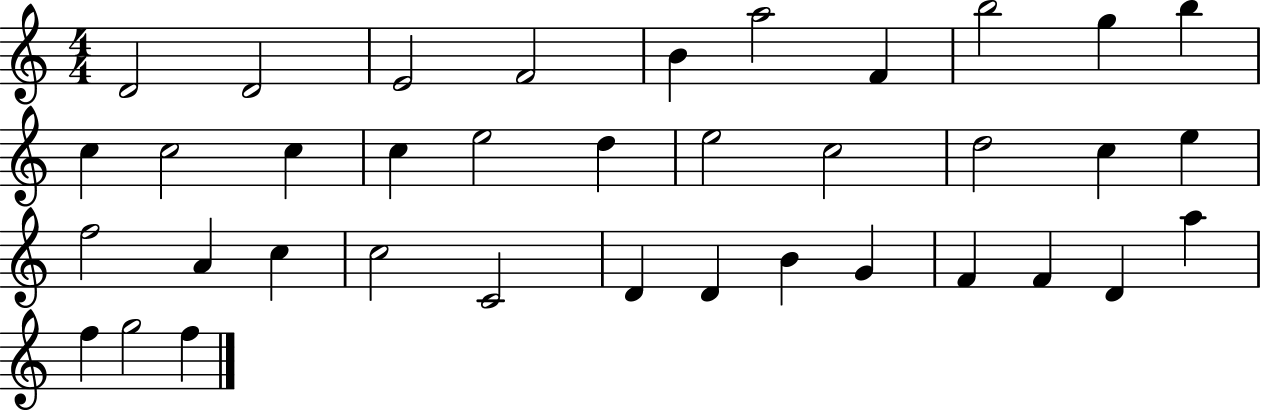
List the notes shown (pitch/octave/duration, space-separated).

D4/h D4/h E4/h F4/h B4/q A5/h F4/q B5/h G5/q B5/q C5/q C5/h C5/q C5/q E5/h D5/q E5/h C5/h D5/h C5/q E5/q F5/h A4/q C5/q C5/h C4/h D4/q D4/q B4/q G4/q F4/q F4/q D4/q A5/q F5/q G5/h F5/q